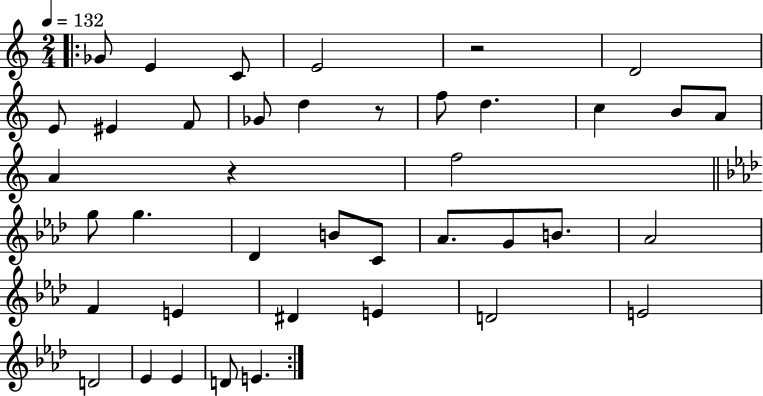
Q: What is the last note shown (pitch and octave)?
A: E4